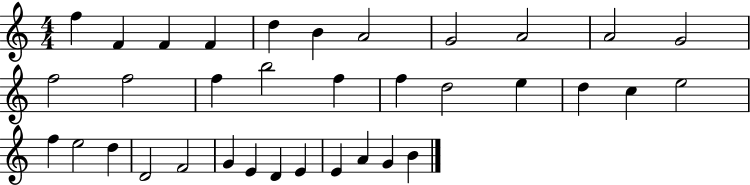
F5/q F4/q F4/q F4/q D5/q B4/q A4/h G4/h A4/h A4/h G4/h F5/h F5/h F5/q B5/h F5/q F5/q D5/h E5/q D5/q C5/q E5/h F5/q E5/h D5/q D4/h F4/h G4/q E4/q D4/q E4/q E4/q A4/q G4/q B4/q